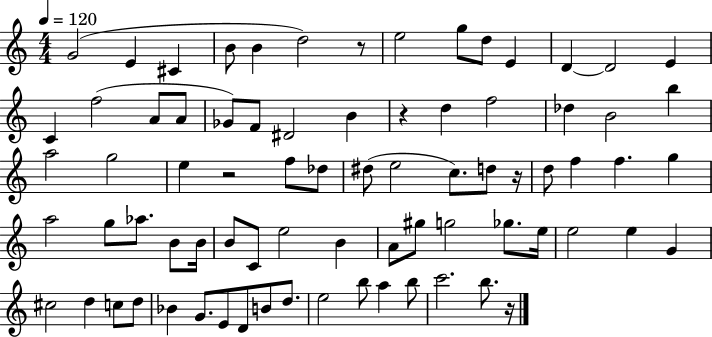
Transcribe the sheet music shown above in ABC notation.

X:1
T:
M:4/4
L:1/8
Q:1/4=120
K:C
(G4 E2 ^C2 | B B2 d4) z | e4 g d E2 | D2- D4 E2 |
C2 (f4 A A | _G) F ^D4 B2 | z2 d2 f4 | _d2 B4 b2 |
a4 g4 | e2 z4 f _d | (^d e4 c3/2) =d z/2 | d f2 f3 g2 |
a4 g _a3/2 B B/2 | B C e4 B2 | A ^g =g4 _g3/2 e/2 | e4 e2 G2 |
^c4 d2 =c d | _B2 G3/2 E D =B d3/2 | e4 b a2 b | c'6 b3/2 z/2 |]